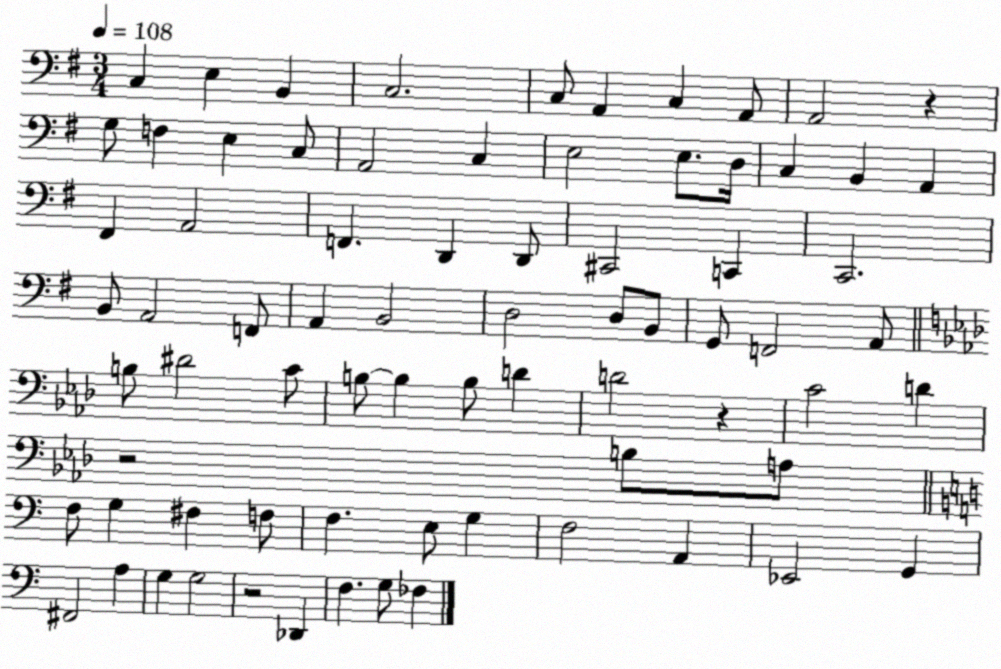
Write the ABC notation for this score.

X:1
T:
M:3/4
L:1/8
Q:1/4=108
K:G clef=bass
C,2 E,2 B,,2 | C,6 | C, A,,2 C,2 A,, | A,,4 z2 |
G, =F,2 E,2 C, | A,,4 C,2 | E,4 E,3/2 D,/2 | C,2 B,,2 A,,2 |
F,,2 A,,4 | =F,,3 D,,2 D,, | ^C,,4 =C,,2 | C,,6 |
B,, A,,4 =F,, | A,,2 B,,4 | D,4 D, B,, | G,, =F,,4 A,, ||
K:Ab clef=bass
=B, ^D4 C | =B,- =B,2 =B, =D2 | =D4 z2 | C4 =D2 |
z4 =B, =A, ||
K:Am clef=bass
F, G,2 ^F,2 =F, | F,3 E, G,2 | F,4 A,,2 | _E,,4 G,,2 |
^F,,4 A,2 | G,2 G,4 | z4 _D,,2 | F,3 G, _F,2 |]